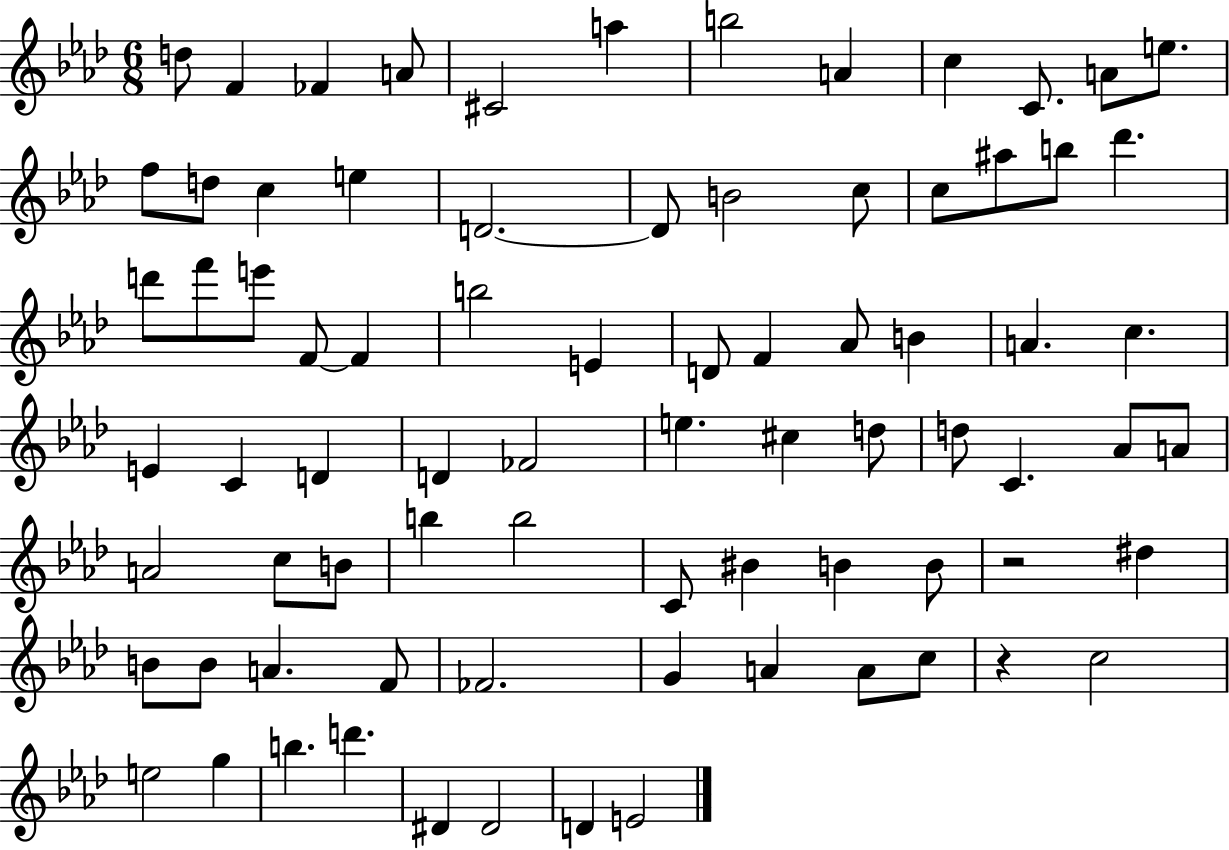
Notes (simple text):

D5/e F4/q Fb4/q A4/e C#4/h A5/q B5/h A4/q C5/q C4/e. A4/e E5/e. F5/e D5/e C5/q E5/q D4/h. D4/e B4/h C5/e C5/e A#5/e B5/e Db6/q. D6/e F6/e E6/e F4/e F4/q B5/h E4/q D4/e F4/q Ab4/e B4/q A4/q. C5/q. E4/q C4/q D4/q D4/q Fb4/h E5/q. C#5/q D5/e D5/e C4/q. Ab4/e A4/e A4/h C5/e B4/e B5/q B5/h C4/e B#4/q B4/q B4/e R/h D#5/q B4/e B4/e A4/q. F4/e Fb4/h. G4/q A4/q A4/e C5/e R/q C5/h E5/h G5/q B5/q. D6/q. D#4/q D#4/h D4/q E4/h